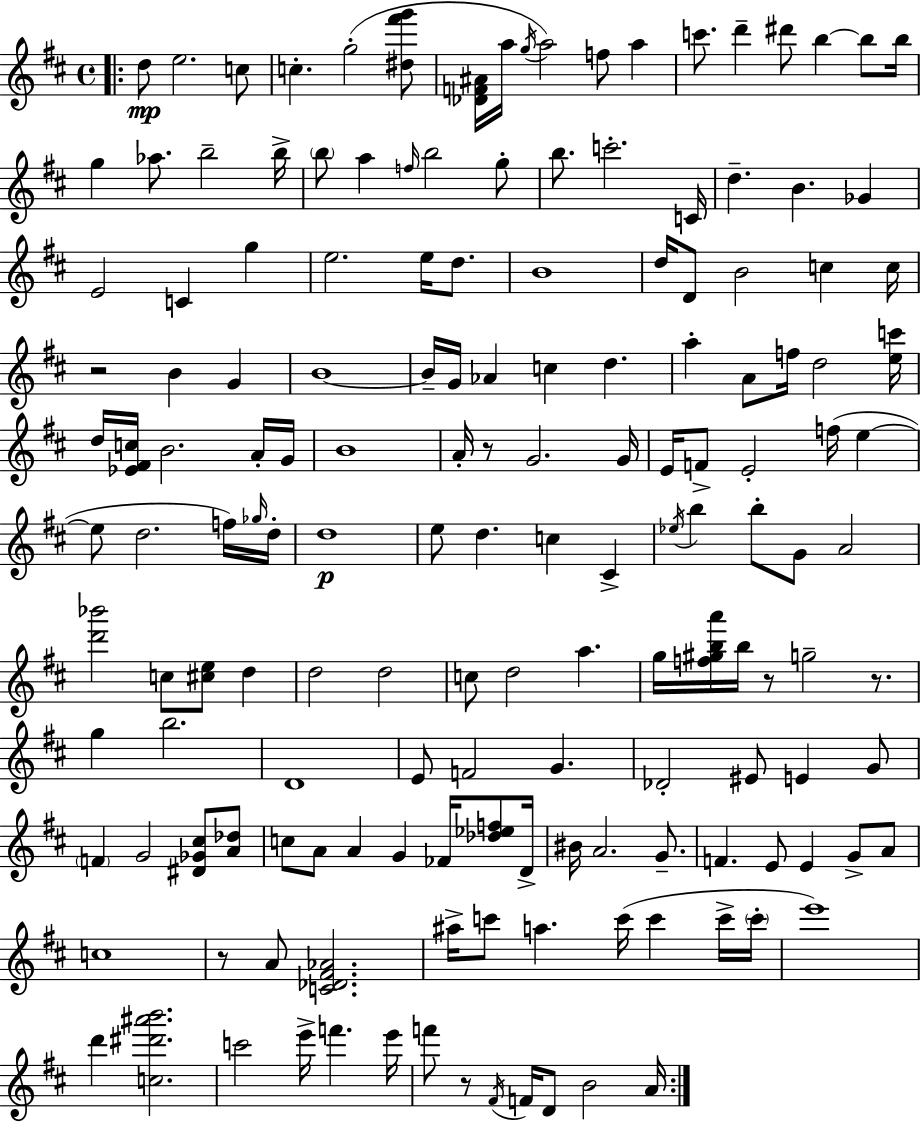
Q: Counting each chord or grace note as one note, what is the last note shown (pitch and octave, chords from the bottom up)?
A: A4